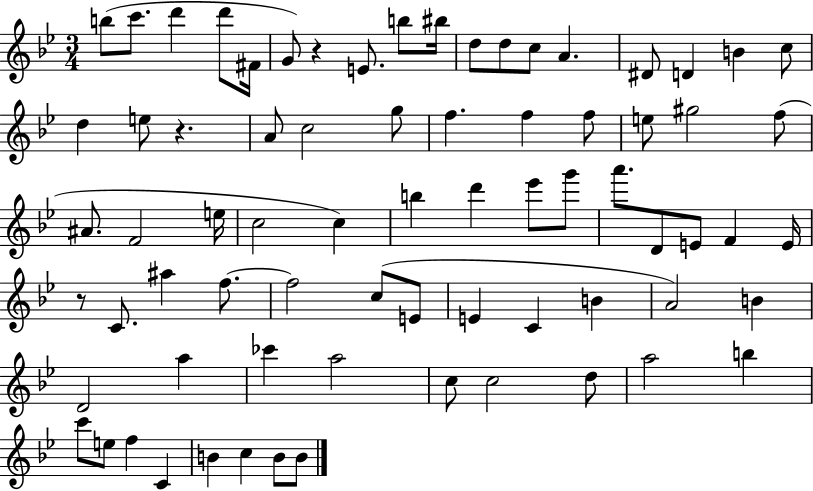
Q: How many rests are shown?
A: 3